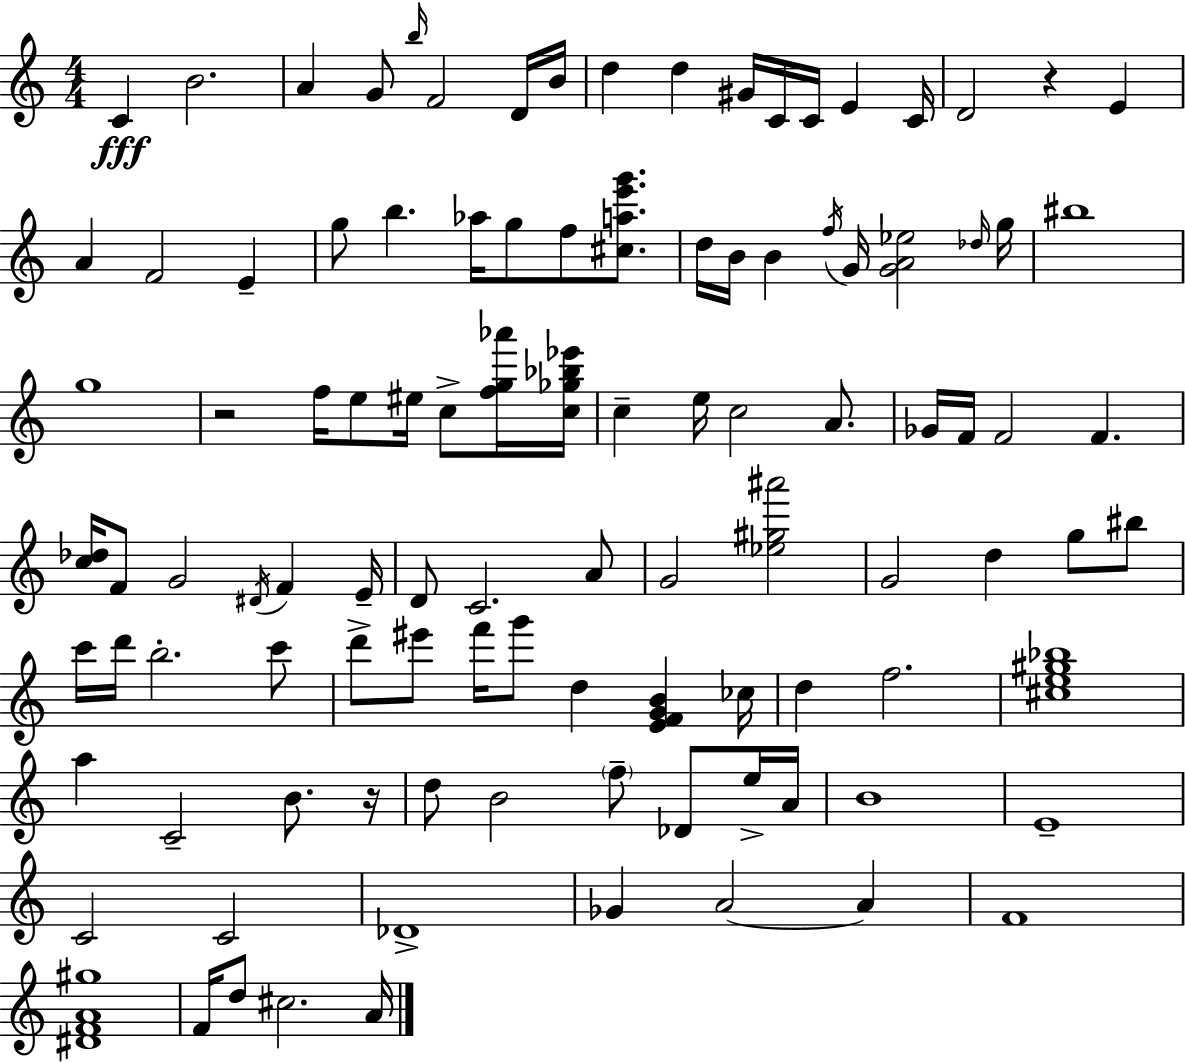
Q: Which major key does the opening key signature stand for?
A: C major